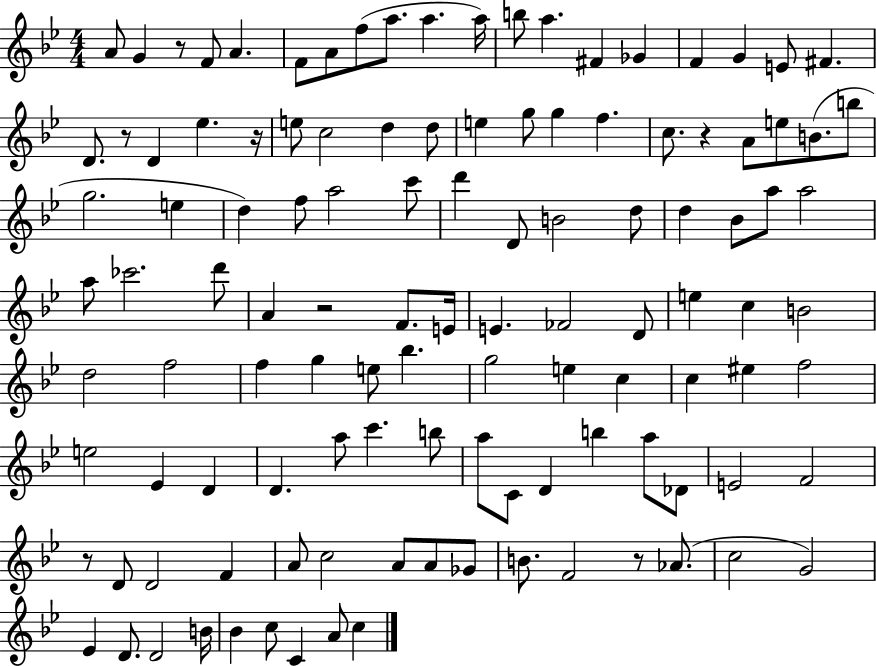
{
  \clef treble
  \numericTimeSignature
  \time 4/4
  \key bes \major
  a'8 g'4 r8 f'8 a'4. | f'8 a'8 f''8( a''8. a''4. a''16) | b''8 a''4. fis'4 ges'4 | f'4 g'4 e'8 fis'4. | \break d'8. r8 d'4 ees''4. r16 | e''8 c''2 d''4 d''8 | e''4 g''8 g''4 f''4. | c''8. r4 a'8 e''8 b'8.( b''8 | \break g''2. e''4 | d''4) f''8 a''2 c'''8 | d'''4 d'8 b'2 d''8 | d''4 bes'8 a''8 a''2 | \break a''8 ces'''2. d'''8 | a'4 r2 f'8. e'16 | e'4. fes'2 d'8 | e''4 c''4 b'2 | \break d''2 f''2 | f''4 g''4 e''8 bes''4. | g''2 e''4 c''4 | c''4 eis''4 f''2 | \break e''2 ees'4 d'4 | d'4. a''8 c'''4. b''8 | a''8 c'8 d'4 b''4 a''8 des'8 | e'2 f'2 | \break r8 d'8 d'2 f'4 | a'8 c''2 a'8 a'8 ges'8 | b'8. f'2 r8 aes'8.( | c''2 g'2) | \break ees'4 d'8. d'2 b'16 | bes'4 c''8 c'4 a'8 c''4 | \bar "|."
}